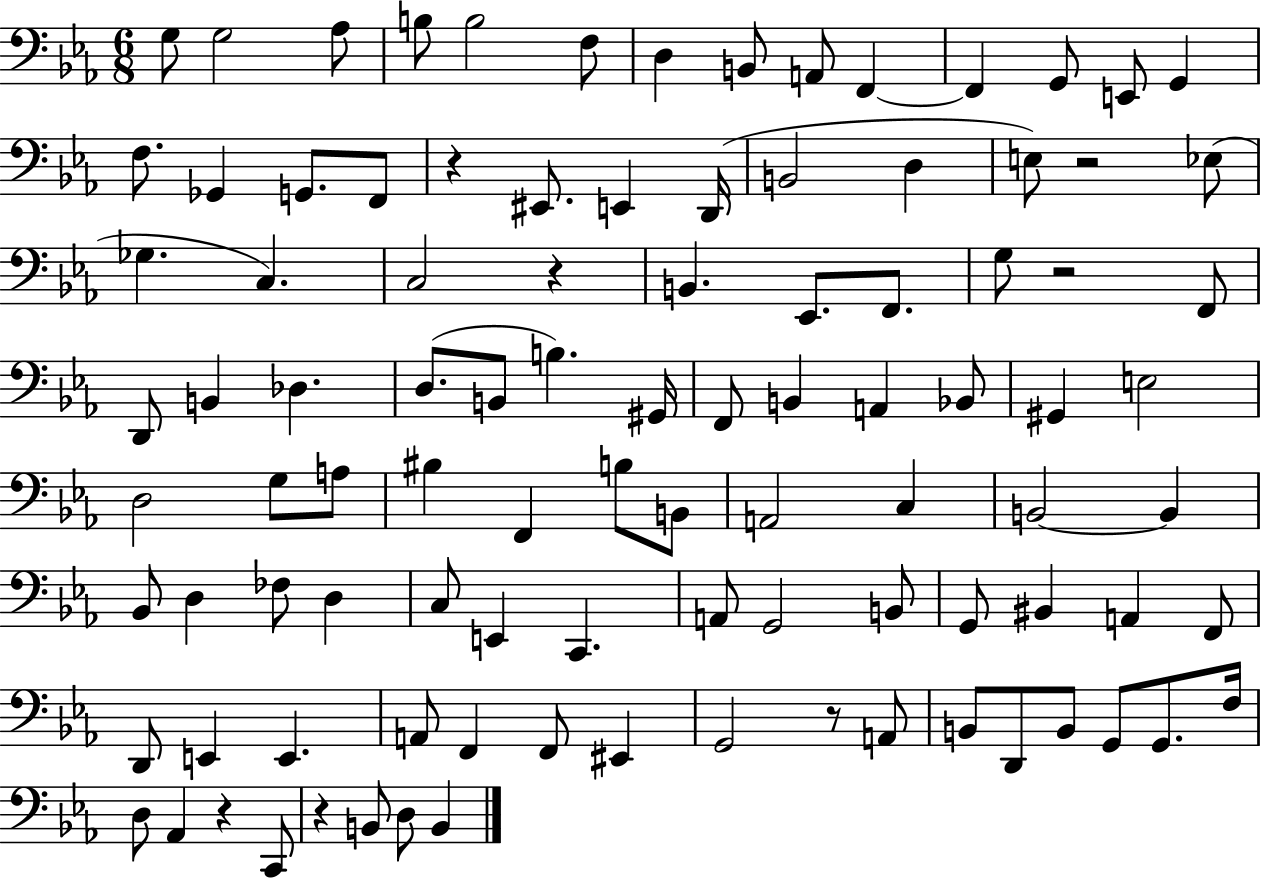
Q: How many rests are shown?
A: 7